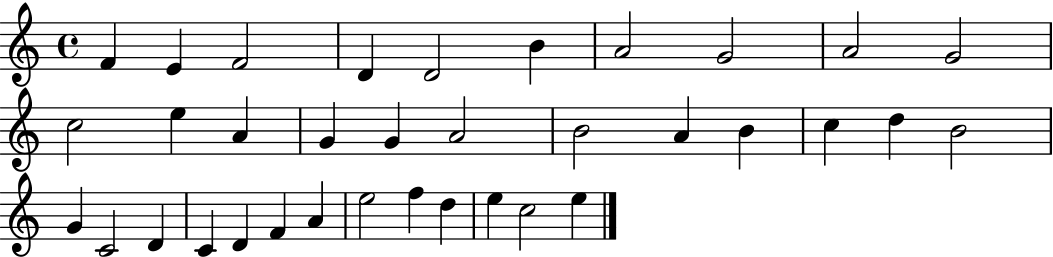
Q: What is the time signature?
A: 4/4